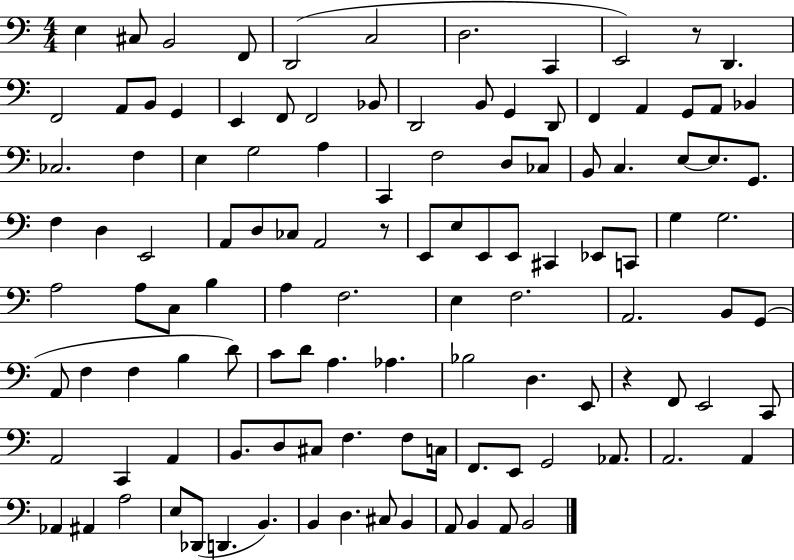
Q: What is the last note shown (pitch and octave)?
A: B2